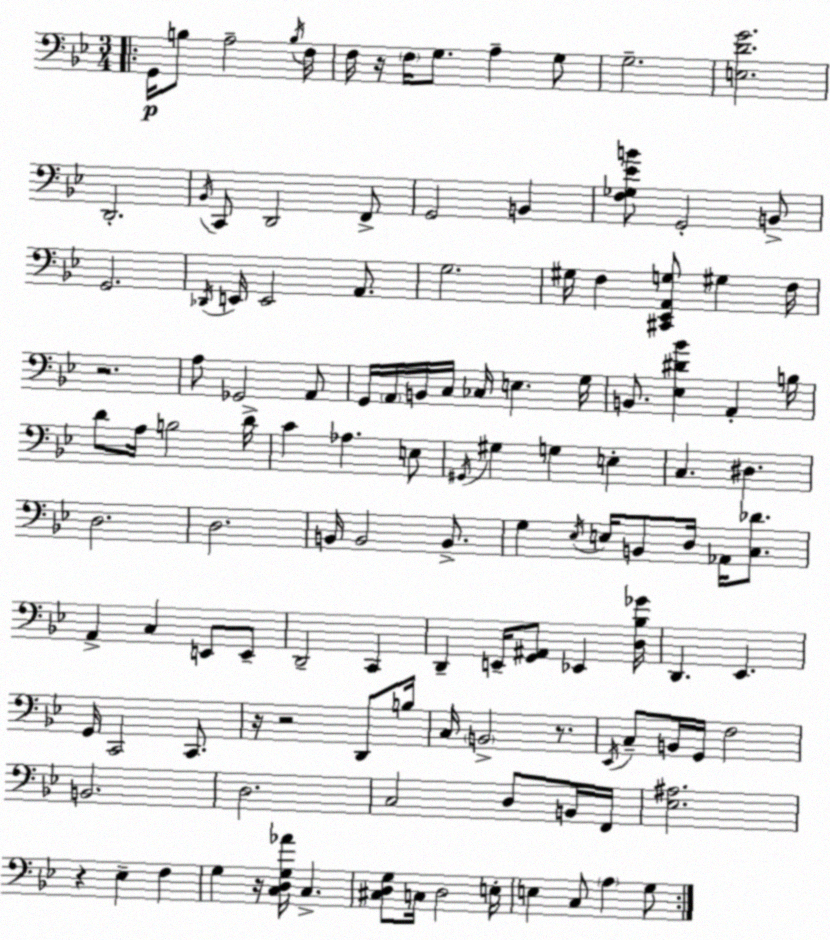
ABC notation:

X:1
T:
M:3/4
L:1/8
K:Gm clef=bass
|: !p!G,,/2 =B, !tenuto!A,4 {/=B,/2} F,/2 | F,/2 z/2 F,/2 G,3/2 !tenuto!A,2 G, | !tenuto!G,6 | [=E,DG]6 |
.D,,6 | {/B,,/2} C,, D,,4 !accent!F,, | G,,4 =B,,2 | [F,_G,E=B] .=G,,4 !accent!=B,, |
G,,6 | {/_D,,/2} =E,,/2 =E,,4 A,,3/2 | G,6 | ^G,/2 F,2 [^C,,E,,A,,=G,] ^G,2 F,/2 |
z6 | A, _G,,4 A,, | G,,/2 A,,/2 =B,,/2 C,/2 _C,/2 =E,3 G,/2 | =B,,3/2 [E,^D_B]2 .A,,2 =B,/2 |
D A,/2 =B,4 !accent!D/2 | C2 _A,3 =E, | {/^G,,/2} ^G,2 =G,2 .=E,2 | C,3 ^D,3 |
D,6 | D,6 | =B,,/2 =B,,4 !accent!=B,,3/2 | G,2 {/E,/2} =E,/2 =B,, D,/2 _A,,/2 [C,_D]3/2 |
!accent!A,,2 C,2 =E,, !tenuto!=E,, | !tenuto!D,,4 C,,2 | !tenuto!D,,2 !tenuto!=E,,/2 [G,,^A,,] _E,,2 [D,B,_G]/2 | D,,3 E,,3 |
G,,/2 C,,4 C,,3/2 | z/2 z4 D,, =B,/2 | C,/2 !accent!=B,,4 z3/2 | {/E,,/2} !tenuto!C, =B,,/2 G,,/2 F,4 |
=B,,6 | D,6 | C,4 D, =B,,/2 F,,/2 | [E,^A,]6 |
z2 !tenuto!E,2 F,2 | G,2 z/2 [C,D,G,_A]/2 !accent!C,3 | [^C,D,G,] =C,/2 D,4 .=E,/2 | =E,2 C, A,2 G, :|